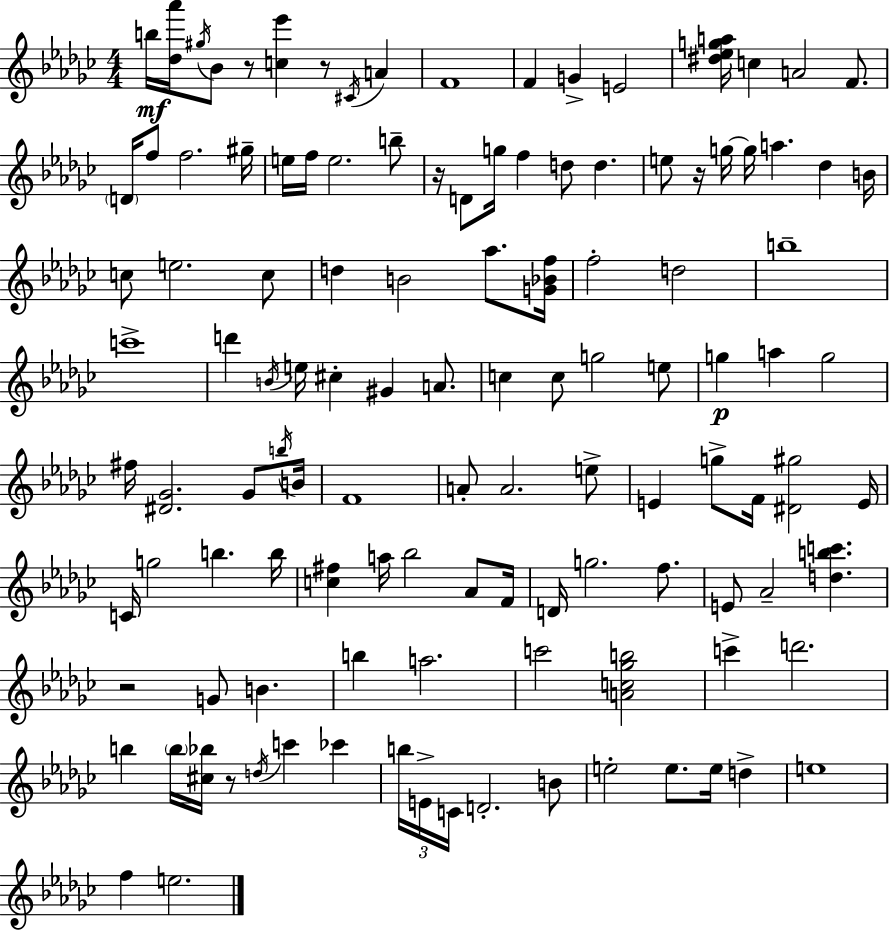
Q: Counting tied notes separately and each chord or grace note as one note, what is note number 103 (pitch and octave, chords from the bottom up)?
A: E4